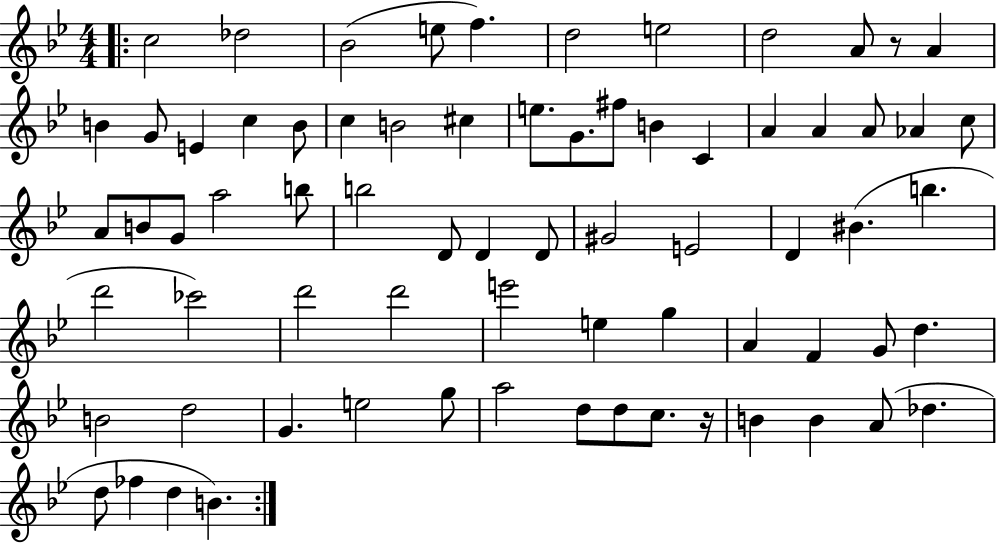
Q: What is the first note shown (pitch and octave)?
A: C5